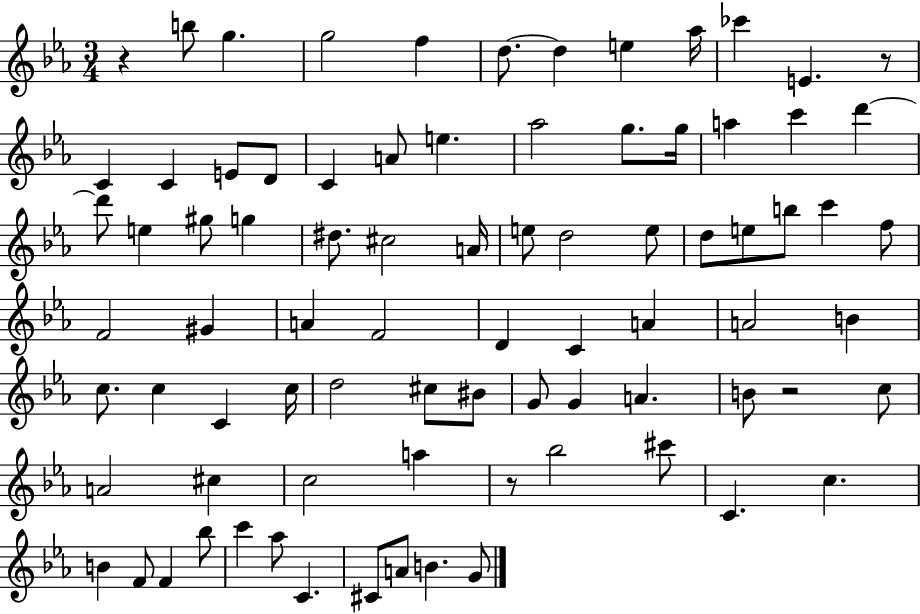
{
  \clef treble
  \numericTimeSignature
  \time 3/4
  \key ees \major
  r4 b''8 g''4. | g''2 f''4 | d''8.~ d''4 e''4 aes''16 | ces'''4 e'4. r8 | \break c'4 c'4 e'8 d'8 | c'4 a'8 e''4. | aes''2 g''8. g''16 | a''4 c'''4 d'''4~ | \break d'''8 e''4 gis''8 g''4 | dis''8. cis''2 a'16 | e''8 d''2 e''8 | d''8 e''8 b''8 c'''4 f''8 | \break f'2 gis'4 | a'4 f'2 | d'4 c'4 a'4 | a'2 b'4 | \break c''8. c''4 c'4 c''16 | d''2 cis''8 bis'8 | g'8 g'4 a'4. | b'8 r2 c''8 | \break a'2 cis''4 | c''2 a''4 | r8 bes''2 cis'''8 | c'4. c''4. | \break b'4 f'8 f'4 bes''8 | c'''4 aes''8 c'4. | cis'8 a'8 b'4. g'8 | \bar "|."
}